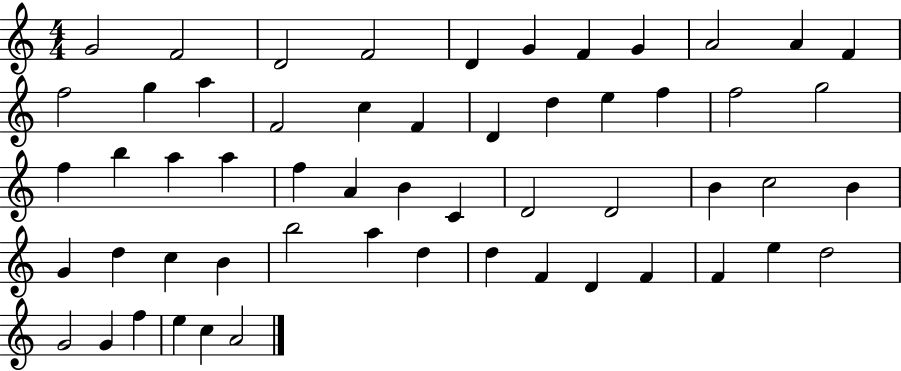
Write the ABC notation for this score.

X:1
T:
M:4/4
L:1/8
K:C
G4 F4 | D4 F4 | D2 G2 F2 G2 | A4 A2 F2 |
f4 g2 a2 | F4 c2 F2 | D2 d2 e2 f2 | f4 g4 |
f2 b2 a2 a2 | f2 A2 B2 C2 | D4 D4 | B2 c4 B2 |
G2 d2 c2 B2 | b4 a2 d2 | d2 F2 D2 F2 | F2 e2 d4 |
G4 G2 f2 | e2 c2 A4 |]